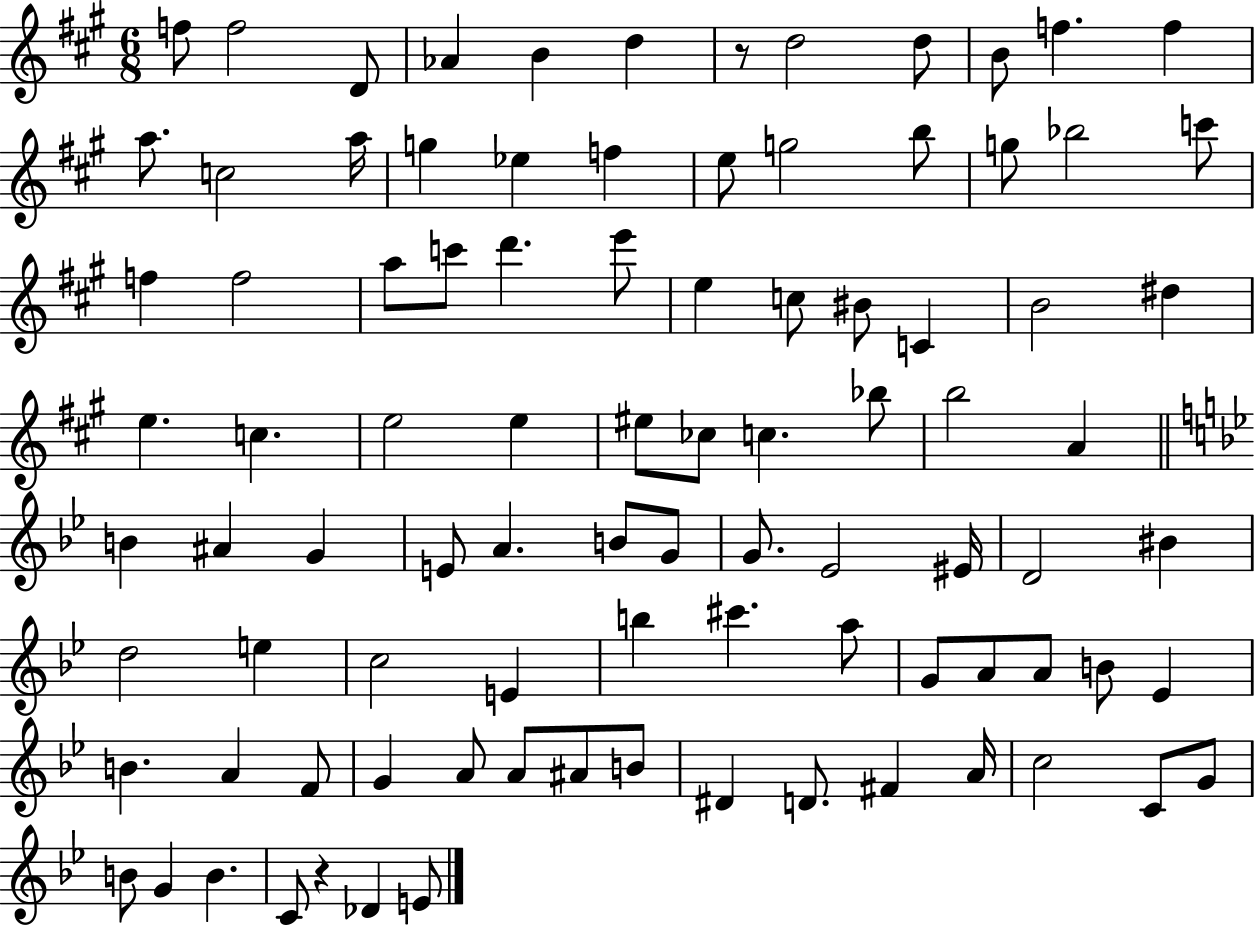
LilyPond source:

{
  \clef treble
  \numericTimeSignature
  \time 6/8
  \key a \major
  f''8 f''2 d'8 | aes'4 b'4 d''4 | r8 d''2 d''8 | b'8 f''4. f''4 | \break a''8. c''2 a''16 | g''4 ees''4 f''4 | e''8 g''2 b''8 | g''8 bes''2 c'''8 | \break f''4 f''2 | a''8 c'''8 d'''4. e'''8 | e''4 c''8 bis'8 c'4 | b'2 dis''4 | \break e''4. c''4. | e''2 e''4 | eis''8 ces''8 c''4. bes''8 | b''2 a'4 | \break \bar "||" \break \key g \minor b'4 ais'4 g'4 | e'8 a'4. b'8 g'8 | g'8. ees'2 eis'16 | d'2 bis'4 | \break d''2 e''4 | c''2 e'4 | b''4 cis'''4. a''8 | g'8 a'8 a'8 b'8 ees'4 | \break b'4. a'4 f'8 | g'4 a'8 a'8 ais'8 b'8 | dis'4 d'8. fis'4 a'16 | c''2 c'8 g'8 | \break b'8 g'4 b'4. | c'8 r4 des'4 e'8 | \bar "|."
}